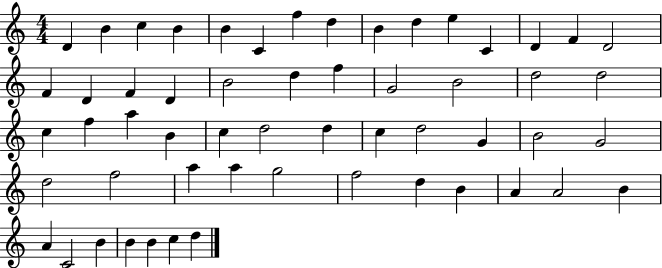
{
  \clef treble
  \numericTimeSignature
  \time 4/4
  \key c \major
  d'4 b'4 c''4 b'4 | b'4 c'4 f''4 d''4 | b'4 d''4 e''4 c'4 | d'4 f'4 d'2 | \break f'4 d'4 f'4 d'4 | b'2 d''4 f''4 | g'2 b'2 | d''2 d''2 | \break c''4 f''4 a''4 b'4 | c''4 d''2 d''4 | c''4 d''2 g'4 | b'2 g'2 | \break d''2 f''2 | a''4 a''4 g''2 | f''2 d''4 b'4 | a'4 a'2 b'4 | \break a'4 c'2 b'4 | b'4 b'4 c''4 d''4 | \bar "|."
}